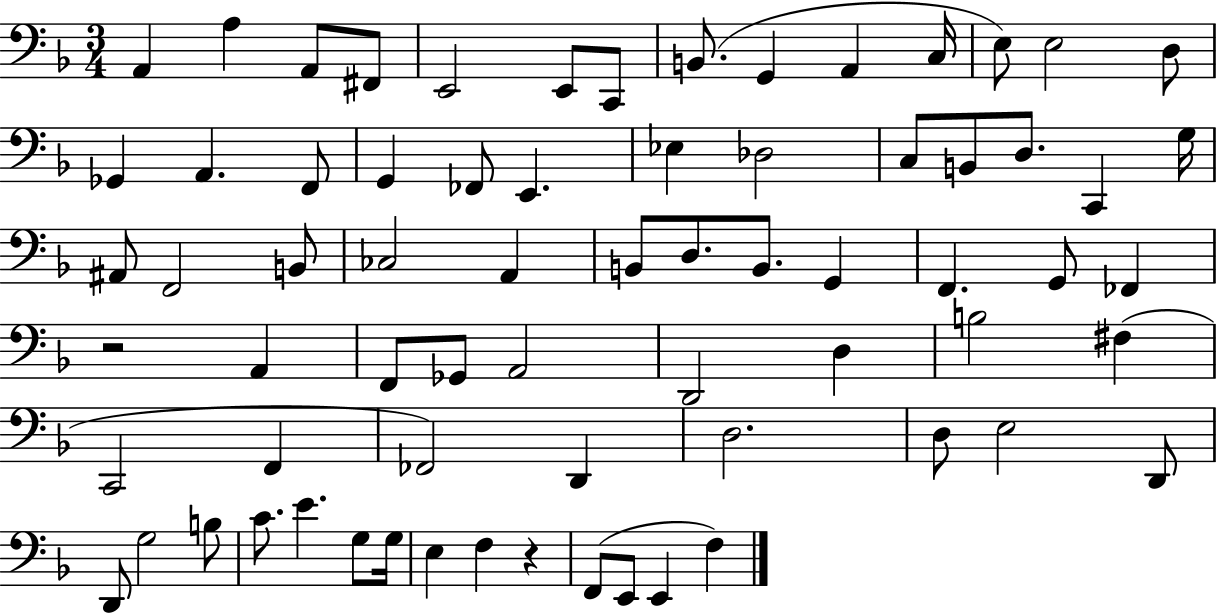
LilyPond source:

{
  \clef bass
  \numericTimeSignature
  \time 3/4
  \key f \major
  a,4 a4 a,8 fis,8 | e,2 e,8 c,8 | b,8.( g,4 a,4 c16 | e8) e2 d8 | \break ges,4 a,4. f,8 | g,4 fes,8 e,4. | ees4 des2 | c8 b,8 d8. c,4 g16 | \break ais,8 f,2 b,8 | ces2 a,4 | b,8 d8. b,8. g,4 | f,4. g,8 fes,4 | \break r2 a,4 | f,8 ges,8 a,2 | d,2 d4 | b2 fis4( | \break c,2 f,4 | fes,2) d,4 | d2. | d8 e2 d,8 | \break d,8 g2 b8 | c'8. e'4. g8 g16 | e4 f4 r4 | f,8( e,8 e,4 f4) | \break \bar "|."
}